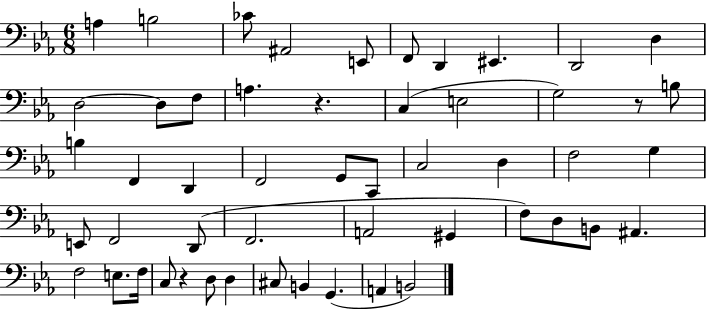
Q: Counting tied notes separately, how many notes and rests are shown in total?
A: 52